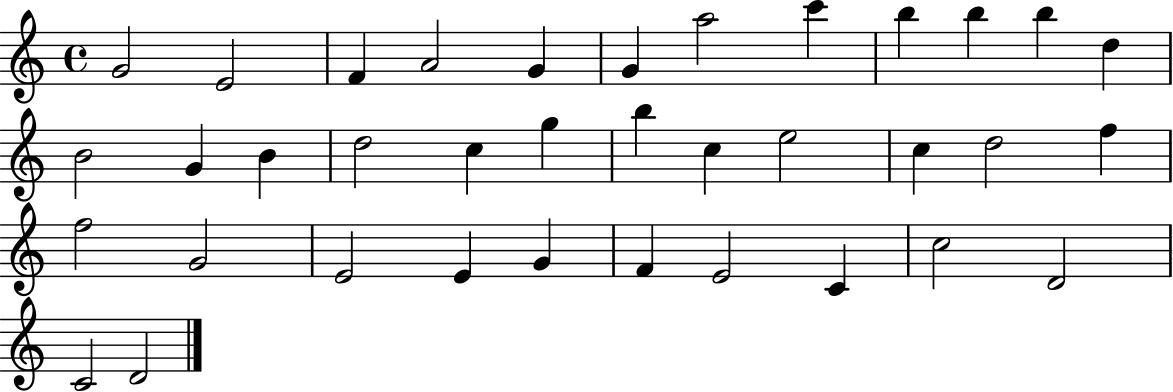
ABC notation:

X:1
T:
M:C
L:1/8
K:C
G4 E4 | F2 A4 G2 | G2 a4 c'2 | b2 b2 b2 d2 |
B4 G2 B2 | d4 c2 g2 | b2 c2 e4 | c2 d4 f2 |
f4 G4 | E4 E2 G2 | F2 E4 C2 | c4 D4 |
C4 D4 |]